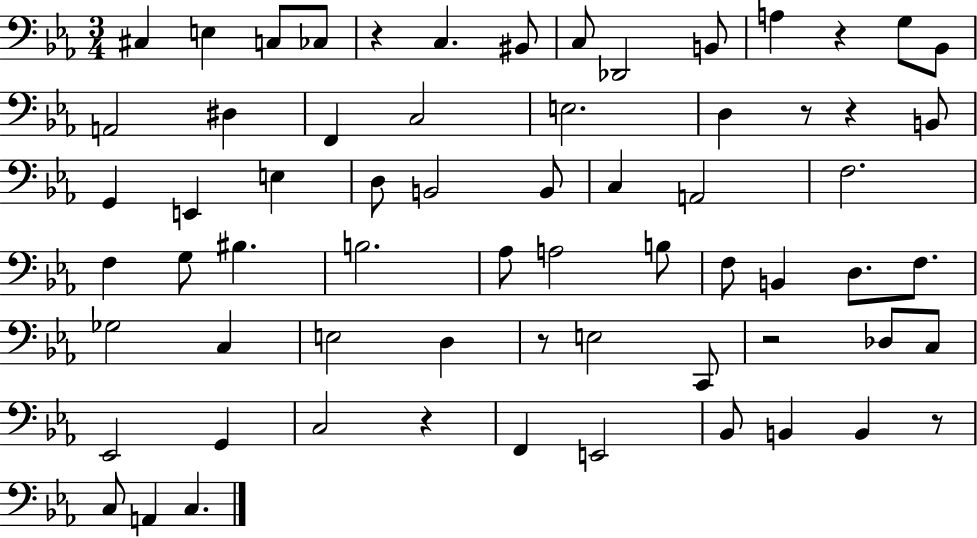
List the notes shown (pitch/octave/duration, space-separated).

C#3/q E3/q C3/e Cb3/e R/q C3/q. B#2/e C3/e Db2/h B2/e A3/q R/q G3/e Bb2/e A2/h D#3/q F2/q C3/h E3/h. D3/q R/e R/q B2/e G2/q E2/q E3/q D3/e B2/h B2/e C3/q A2/h F3/h. F3/q G3/e B#3/q. B3/h. Ab3/e A3/h B3/e F3/e B2/q D3/e. F3/e. Gb3/h C3/q E3/h D3/q R/e E3/h C2/e R/h Db3/e C3/e Eb2/h G2/q C3/h R/q F2/q E2/h Bb2/e B2/q B2/q R/e C3/e A2/q C3/q.